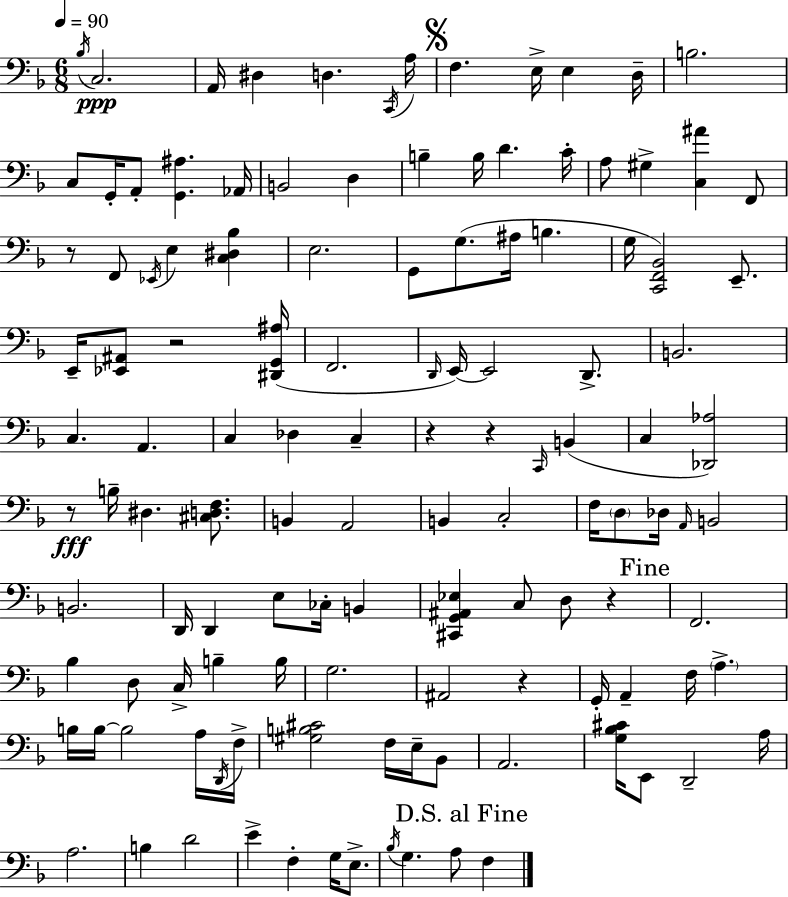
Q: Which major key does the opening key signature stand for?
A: F major